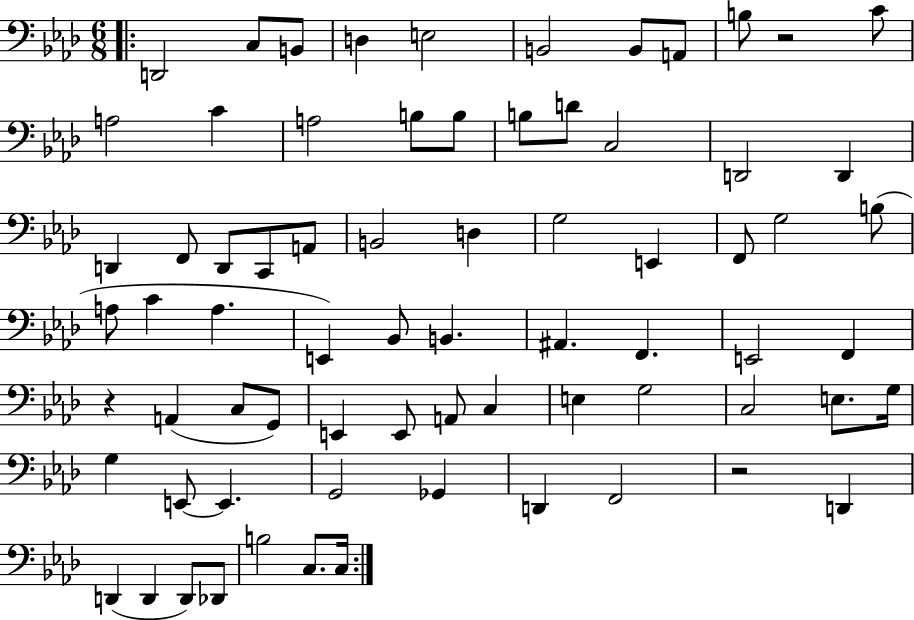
D2/h C3/e B2/e D3/q E3/h B2/h B2/e A2/e B3/e R/h C4/e A3/h C4/q A3/h B3/e B3/e B3/e D4/e C3/h D2/h D2/q D2/q F2/e D2/e C2/e A2/e B2/h D3/q G3/h E2/q F2/e G3/h B3/e A3/e C4/q A3/q. E2/q Bb2/e B2/q. A#2/q. F2/q. E2/h F2/q R/q A2/q C3/e G2/e E2/q E2/e A2/e C3/q E3/q G3/h C3/h E3/e. G3/s G3/q E2/e E2/q. G2/h Gb2/q D2/q F2/h R/h D2/q D2/q D2/q D2/e Db2/e B3/h C3/e. C3/s